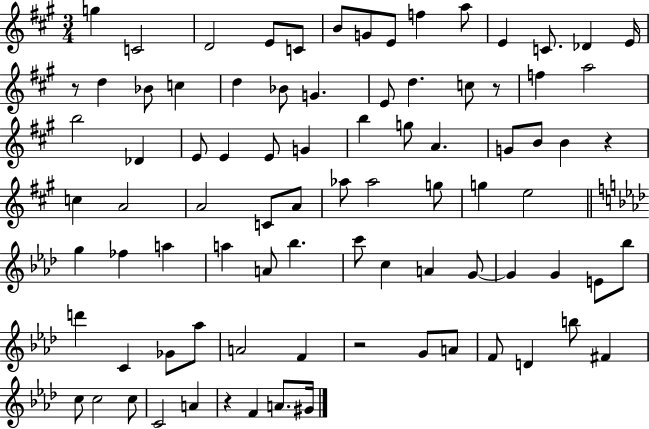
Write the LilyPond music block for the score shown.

{
  \clef treble
  \numericTimeSignature
  \time 3/4
  \key a \major
  g''4 c'2 | d'2 e'8 c'8 | b'8 g'8 e'8 f''4 a''8 | e'4 c'8. des'4 e'16 | \break r8 d''4 bes'8 c''4 | d''4 bes'8 g'4. | e'8 d''4. c''8 r8 | f''4 a''2 | \break b''2 des'4 | e'8 e'4 e'8 g'4 | b''4 g''8 a'4. | g'8 b'8 b'4 r4 | \break c''4 a'2 | a'2 c'8 a'8 | aes''8 aes''2 g''8 | g''4 e''2 | \break \bar "||" \break \key aes \major g''4 fes''4 a''4 | a''4 a'8 bes''4. | c'''8 c''4 a'4 g'8~ | g'4 g'4 e'8 bes''8 | \break d'''4 c'4 ges'8 aes''8 | a'2 f'4 | r2 g'8 a'8 | f'8 d'4 b''8 fis'4 | \break c''8 c''2 c''8 | c'2 a'4 | r4 f'4 a'8. gis'16 | \bar "|."
}